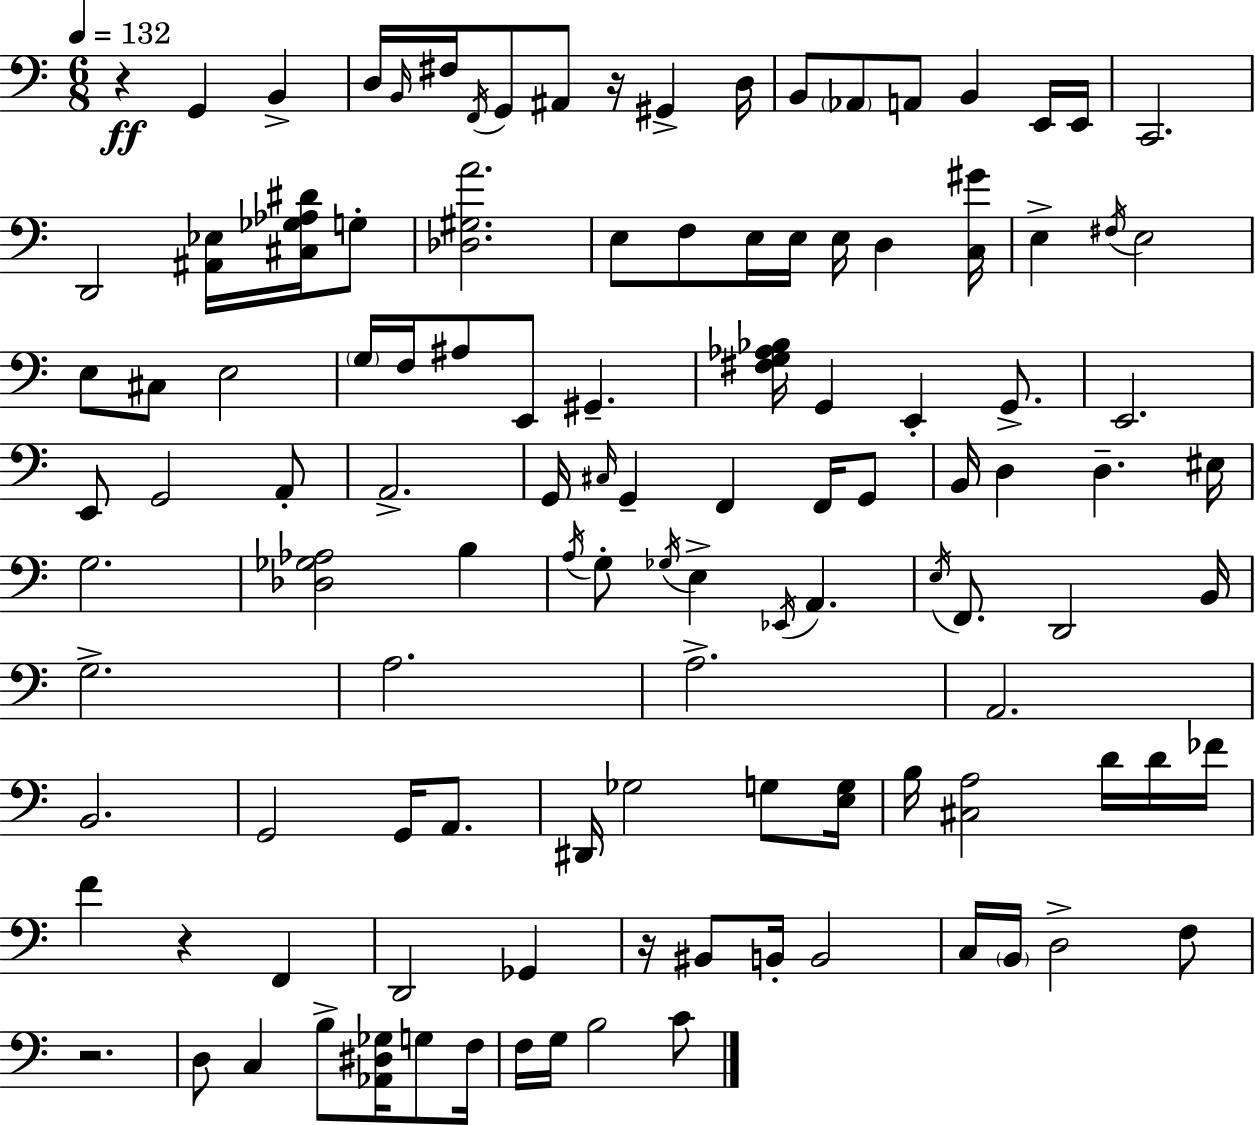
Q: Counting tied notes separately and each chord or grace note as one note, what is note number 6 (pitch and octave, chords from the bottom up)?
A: F2